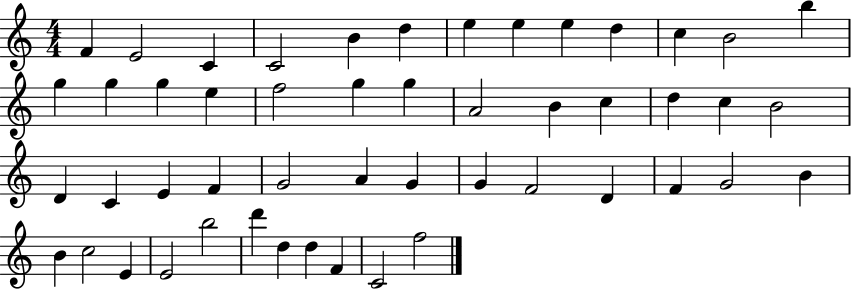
{
  \clef treble
  \numericTimeSignature
  \time 4/4
  \key c \major
  f'4 e'2 c'4 | c'2 b'4 d''4 | e''4 e''4 e''4 d''4 | c''4 b'2 b''4 | \break g''4 g''4 g''4 e''4 | f''2 g''4 g''4 | a'2 b'4 c''4 | d''4 c''4 b'2 | \break d'4 c'4 e'4 f'4 | g'2 a'4 g'4 | g'4 f'2 d'4 | f'4 g'2 b'4 | \break b'4 c''2 e'4 | e'2 b''2 | d'''4 d''4 d''4 f'4 | c'2 f''2 | \break \bar "|."
}